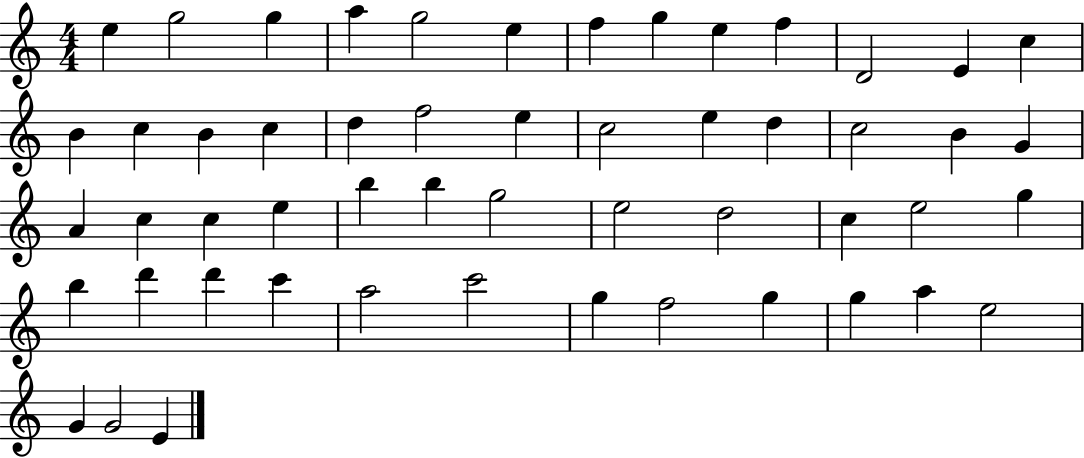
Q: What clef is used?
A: treble